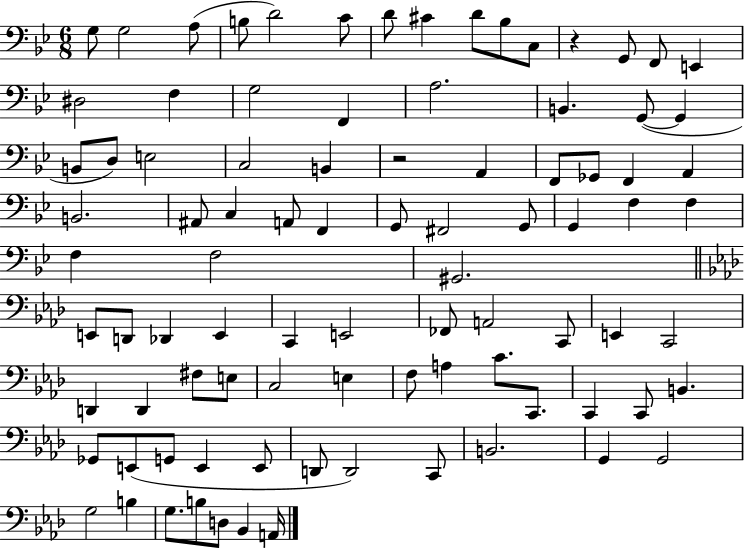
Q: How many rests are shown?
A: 2